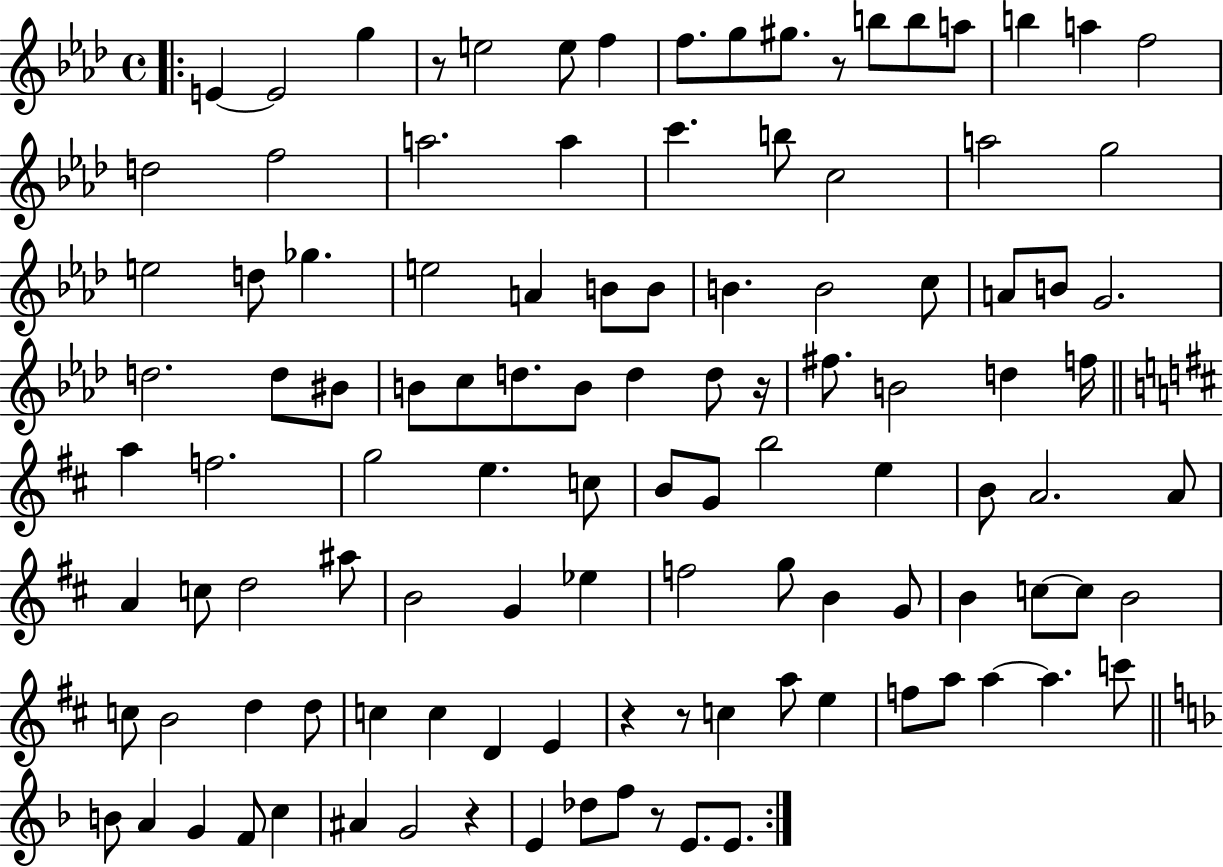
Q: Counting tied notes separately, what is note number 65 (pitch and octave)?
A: D5